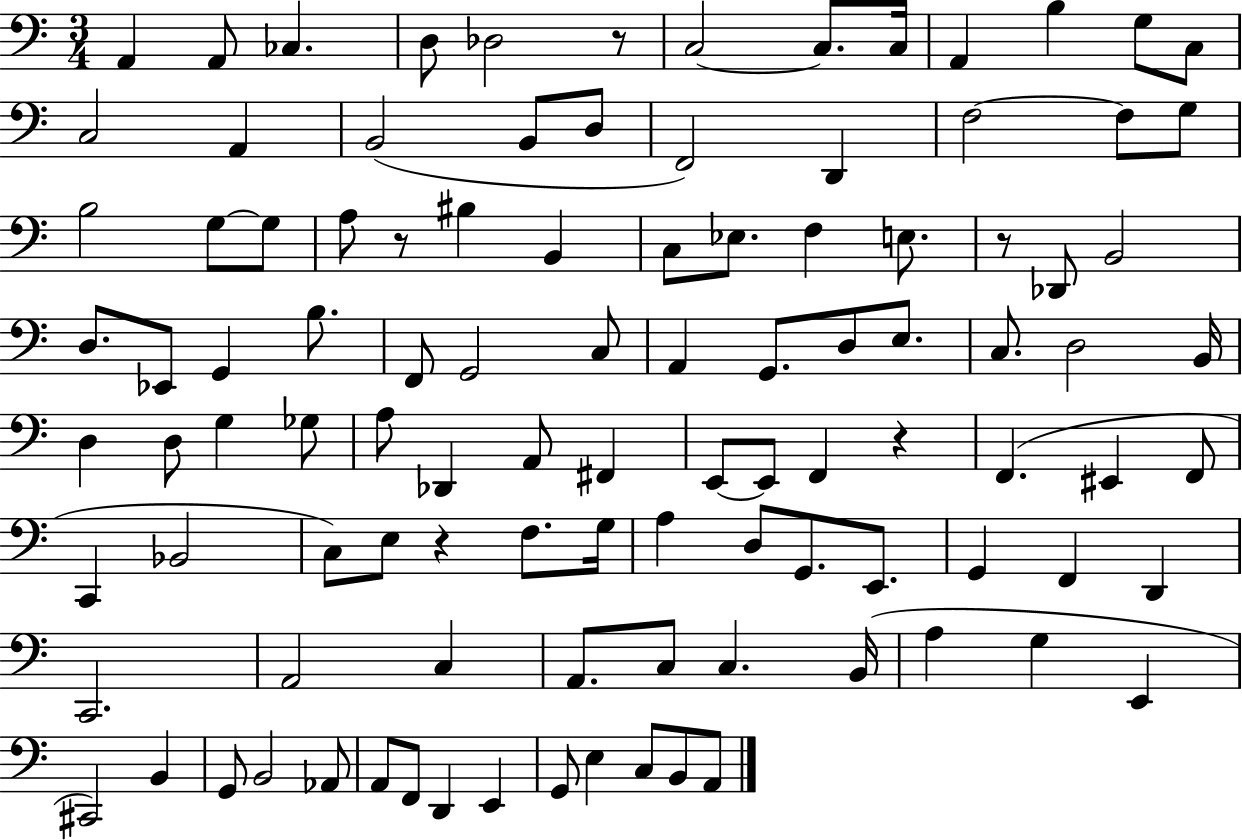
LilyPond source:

{
  \clef bass
  \numericTimeSignature
  \time 3/4
  \key c \major
  a,4 a,8 ces4. | d8 des2 r8 | c2~ c8. c16 | a,4 b4 g8 c8 | \break c2 a,4 | b,2( b,8 d8 | f,2) d,4 | f2~ f8 g8 | \break b2 g8~ g8 | a8 r8 bis4 b,4 | c8 ees8. f4 e8. | r8 des,8 b,2 | \break d8. ees,8 g,4 b8. | f,8 g,2 c8 | a,4 g,8. d8 e8. | c8. d2 b,16 | \break d4 d8 g4 ges8 | a8 des,4 a,8 fis,4 | e,8~ e,8 f,4 r4 | f,4.( eis,4 f,8 | \break c,4 bes,2 | c8) e8 r4 f8. g16 | a4 d8 g,8. e,8. | g,4 f,4 d,4 | \break c,2. | a,2 c4 | a,8. c8 c4. b,16( | a4 g4 e,4 | \break cis,2) b,4 | g,8 b,2 aes,8 | a,8 f,8 d,4 e,4 | g,8 e4 c8 b,8 a,8 | \break \bar "|."
}